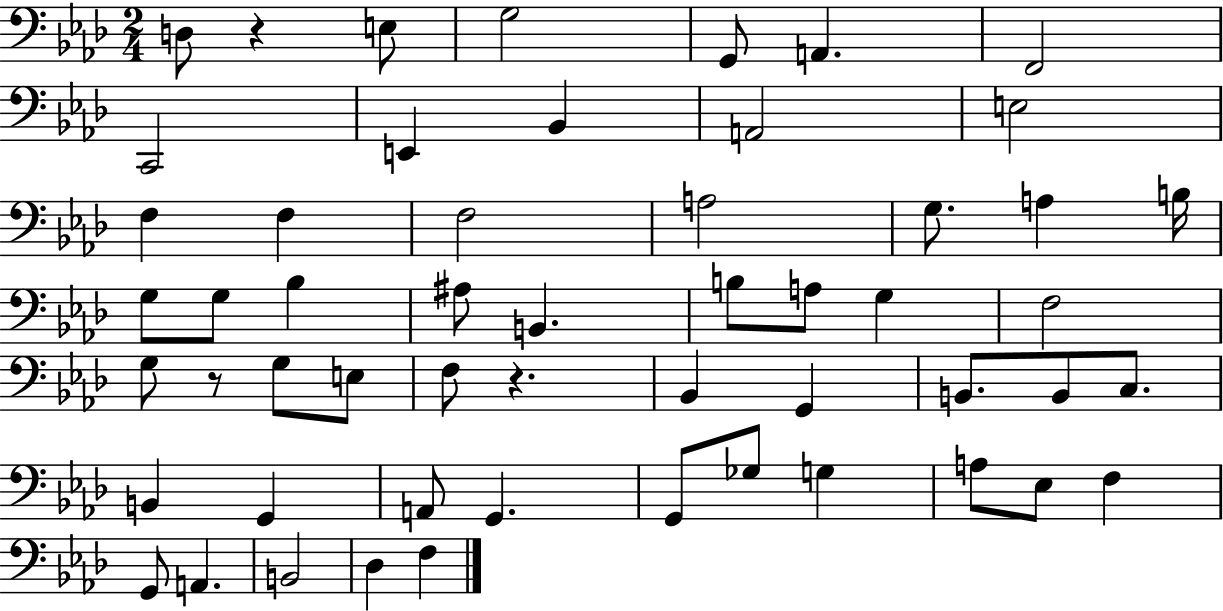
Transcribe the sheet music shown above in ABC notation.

X:1
T:
M:2/4
L:1/8
K:Ab clef=bass
=D, z2 =E, | G,4 | G,, =A,,3 | F,,4 |
C,,4 | =E,,2 B,,2 | =A,,4 | =E,4 |
F,2 F,2 | F,4 | =A,4 | G,3/2 =A,2 =B,/2 |
G, G, B,2 | ^A, =B,,3 | =B, =A, G,2 | F,4 |
G, z G, =E, | F, z3 | B,,2 G,,2 | =B,,3/2 =B,, C,3/2 |
=B,,2 G,,2 | =A,, G,,3 | G,, _G, =G,2 | =A, E, F,2 |
G,, =A,,3 | =B,,4 | D,2 F,2 |]